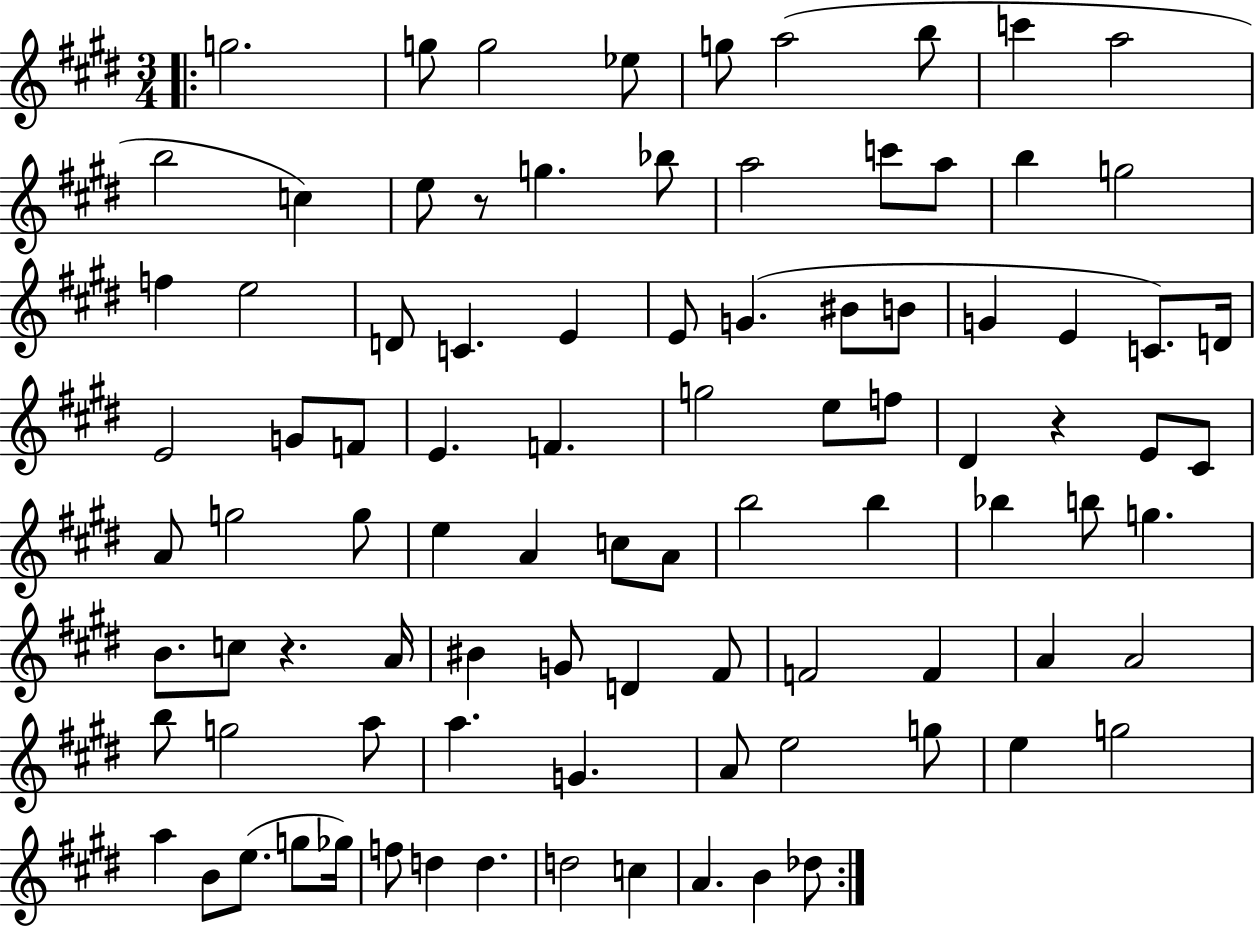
X:1
T:
M:3/4
L:1/8
K:E
|: =g6 | =g =g4 _e | =g (a4 b | =c'2 a4 |
b4 =c2) | e z =g3 _b | a4 =c' a | b2 =g4 |
=f2 e4 | =D =C3 E2 | E (=G3 ^B =B | =G2 E2 =C3/2) =D/2 |
E4 =G =F | E3 =F3 | =g4 e =f | D2 z2 E C |
A =g4 =g | e2 A2 =c A | b4 b2 | _b2 =b =g3 |
B3/2 =c z3 A/2 | ^B2 =G =D2 F | =F4 =F2 | A2 A4 |
b =g4 a | a3 =G3 | A e4 =g | e2 =g4 |
a2 B (e3/2 =g _g/2) | =f =d2 =d3 | =d4 =c2 | A3 B2 _d :|